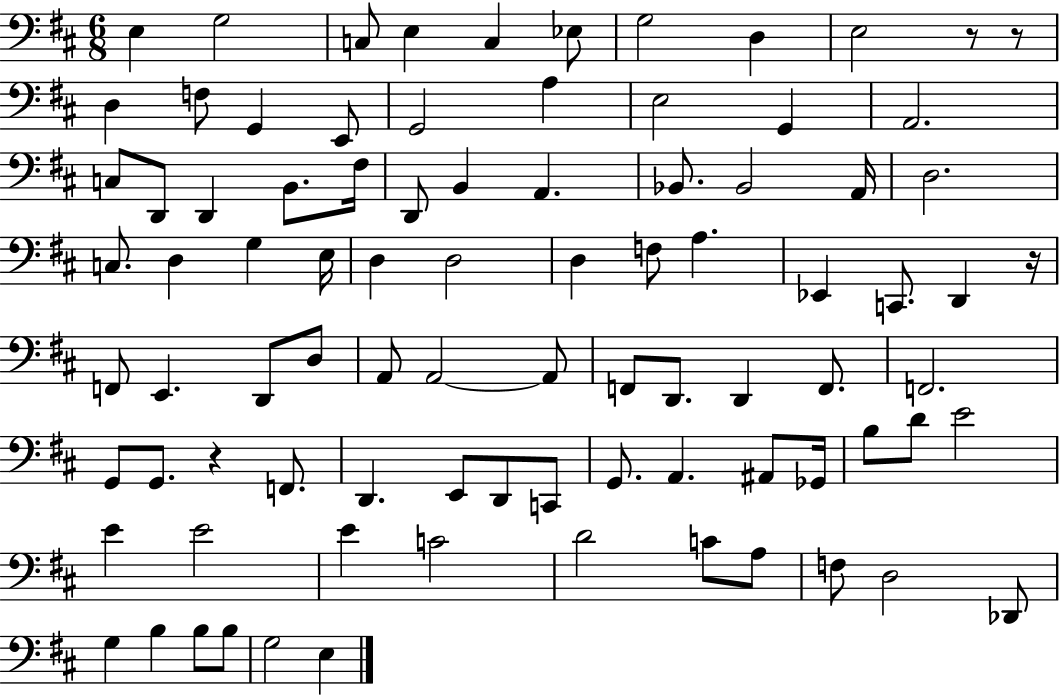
E3/q G3/h C3/e E3/q C3/q Eb3/e G3/h D3/q E3/h R/e R/e D3/q F3/e G2/q E2/e G2/h A3/q E3/h G2/q A2/h. C3/e D2/e D2/q B2/e. F#3/s D2/e B2/q A2/q. Bb2/e. Bb2/h A2/s D3/h. C3/e. D3/q G3/q E3/s D3/q D3/h D3/q F3/e A3/q. Eb2/q C2/e. D2/q R/s F2/e E2/q. D2/e D3/e A2/e A2/h A2/e F2/e D2/e. D2/q F2/e. F2/h. G2/e G2/e. R/q F2/e. D2/q. E2/e D2/e C2/e G2/e. A2/q. A#2/e Gb2/s B3/e D4/e E4/h E4/q E4/h E4/q C4/h D4/h C4/e A3/e F3/e D3/h Db2/e G3/q B3/q B3/e B3/e G3/h E3/q